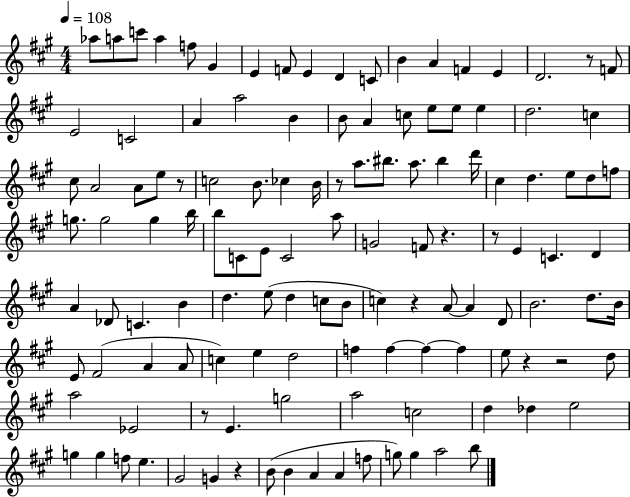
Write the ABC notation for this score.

X:1
T:
M:4/4
L:1/8
Q:1/4=108
K:A
_a =a =c' =a2 =f G2 | E2 =F E2 D2 =C | B2 A2 =F2 E2 | D6 z =F |
E4 =C4 | A2 a4 B2 | B A2 =c e e e2 | d6 =c2 |
c A4 A e z | =c4 B3/2 _c2 B/2 | z a3/2 ^b3/2 a3/2 ^b2 d'/2 | c2 d3 e d =f |
=g3/2 =g4 =g2 b/2 | b =C E =C4 a | =G4 =F z3 | z E2 =C3 D2 |
A2 _D =C3 B2 | d3 (e d2 =c B | =c2) z2 A- A2 D | B6 d3/2 B/2 |
E (F4 A2 A | =c2) e2 d4 | =f2 =f2- =f2- =f2 | e z2 z4 d |
a4 _E4 | z E3 =g4 | a4 =c4 | d2 _d2 e4 |
=g2 =g2 =f e3 | G4 =G2 z2 | (B B2 A2 A2 =f | =g) =g2 a4 b |]